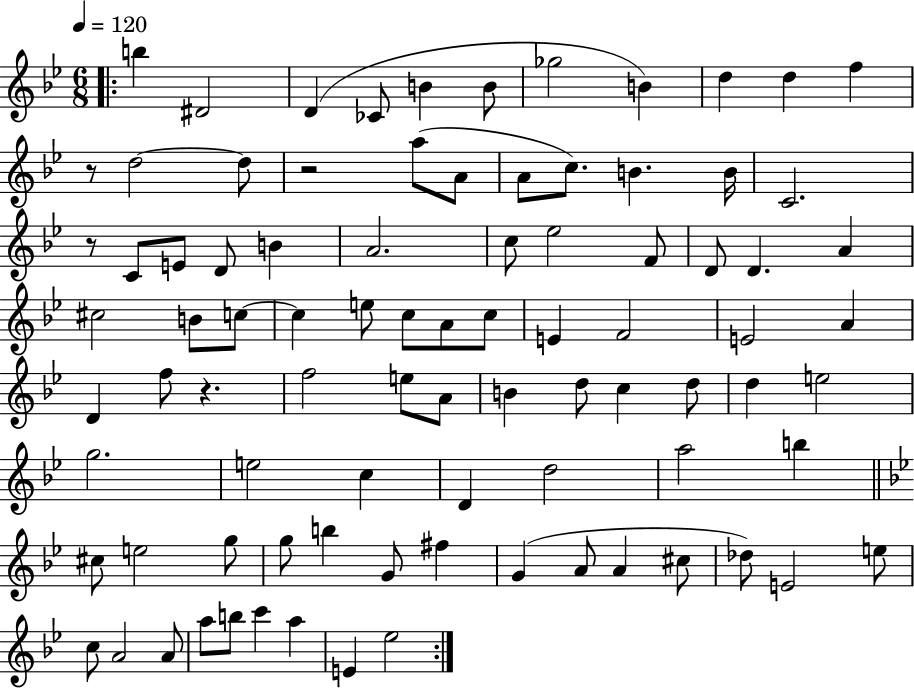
{
  \clef treble
  \numericTimeSignature
  \time 6/8
  \key bes \major
  \tempo 4 = 120
  \repeat volta 2 { \bar ".|:" b''4 dis'2 | d'4( ces'8 b'4 b'8 | ges''2 b'4) | d''4 d''4 f''4 | \break r8 d''2~ d''8 | r2 a''8( a'8 | a'8 c''8.) b'4. b'16 | c'2. | \break r8 c'8 e'8 d'8 b'4 | a'2. | c''8 ees''2 f'8 | d'8 d'4. a'4 | \break cis''2 b'8 c''8~ | c''4 e''8 c''8 a'8 c''8 | e'4 f'2 | e'2 a'4 | \break d'4 f''8 r4. | f''2 e''8 a'8 | b'4 d''8 c''4 d''8 | d''4 e''2 | \break g''2. | e''2 c''4 | d'4 d''2 | a''2 b''4 | \break \bar "||" \break \key bes \major cis''8 e''2 g''8 | g''8 b''4 g'8 fis''4 | g'4( a'8 a'4 cis''8 | des''8) e'2 e''8 | \break c''8 a'2 a'8 | a''8 b''8 c'''4 a''4 | e'4 ees''2 | }
}